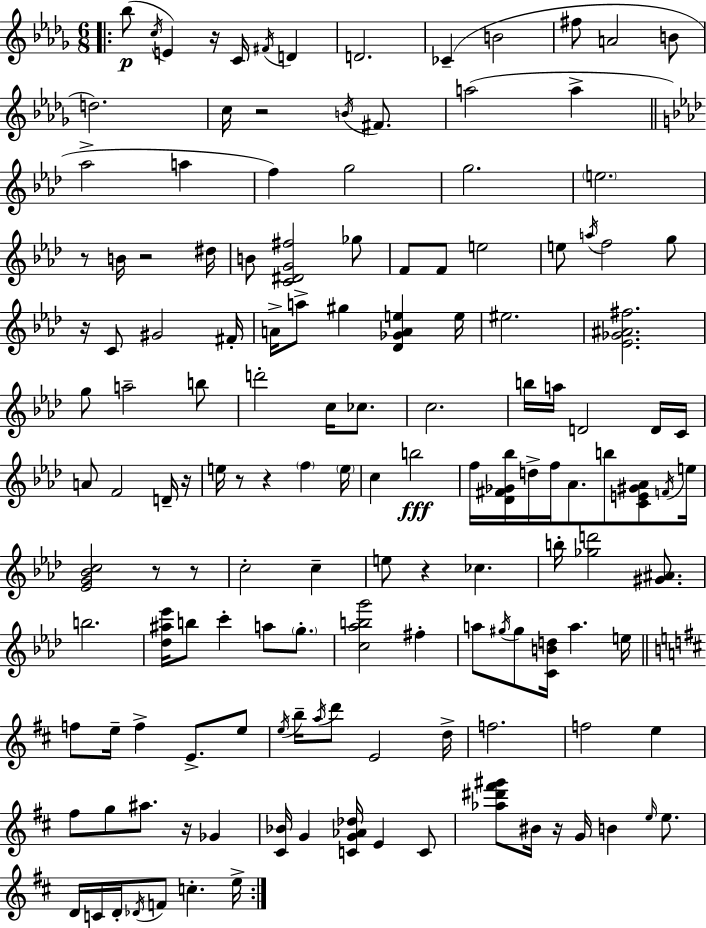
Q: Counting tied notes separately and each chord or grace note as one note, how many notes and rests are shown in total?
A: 146